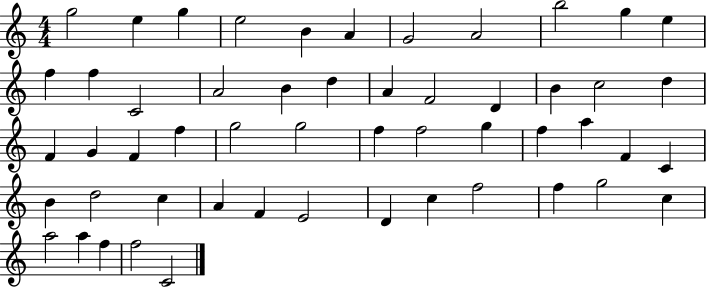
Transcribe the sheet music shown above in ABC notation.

X:1
T:
M:4/4
L:1/8
K:C
g4 e2 g2 | e4 B2 A2 | G4 A4 | b4 g2 e2 |
f2 f2 C4 | A4 B2 d2 | A2 F4 D2 | B2 c4 d2 |
F2 G2 F2 f2 | g4 g4 | f2 f4 g2 | f2 a2 F2 C2 |
B2 d4 c2 | A2 F2 E4 | D2 c2 f4 | f2 g4 c2 |
a4 a2 f2 | f4 C4 |]